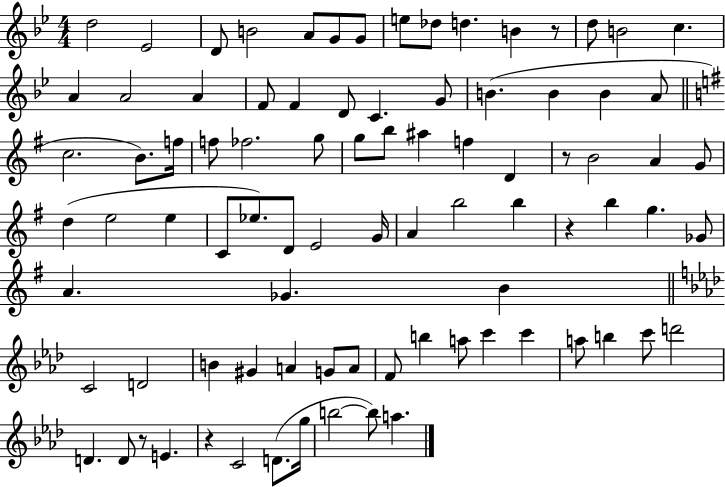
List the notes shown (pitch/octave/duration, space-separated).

D5/h Eb4/h D4/e B4/h A4/e G4/e G4/e E5/e Db5/e D5/q. B4/q R/e D5/e B4/h C5/q. A4/q A4/h A4/q F4/e F4/q D4/e C4/q. G4/e B4/q. B4/q B4/q A4/e C5/h. B4/e. F5/s F5/e Fb5/h. G5/e G5/e B5/e A#5/q F5/q D4/q R/e B4/h A4/q G4/e D5/q E5/h E5/q C4/e Eb5/e. D4/e E4/h G4/s A4/q B5/h B5/q R/q B5/q G5/q. Gb4/e A4/q. Gb4/q. B4/q C4/h D4/h B4/q G#4/q A4/q G4/e A4/e F4/e B5/q A5/e C6/q C6/q A5/e B5/q C6/e D6/h D4/q. D4/e R/e E4/q. R/q C4/h D4/e. G5/s B5/h B5/e A5/q.